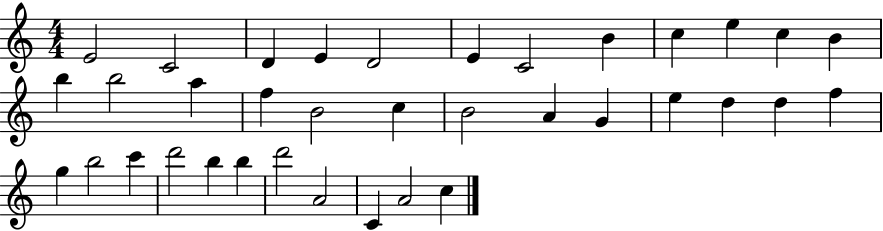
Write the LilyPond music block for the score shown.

{
  \clef treble
  \numericTimeSignature
  \time 4/4
  \key c \major
  e'2 c'2 | d'4 e'4 d'2 | e'4 c'2 b'4 | c''4 e''4 c''4 b'4 | \break b''4 b''2 a''4 | f''4 b'2 c''4 | b'2 a'4 g'4 | e''4 d''4 d''4 f''4 | \break g''4 b''2 c'''4 | d'''2 b''4 b''4 | d'''2 a'2 | c'4 a'2 c''4 | \break \bar "|."
}